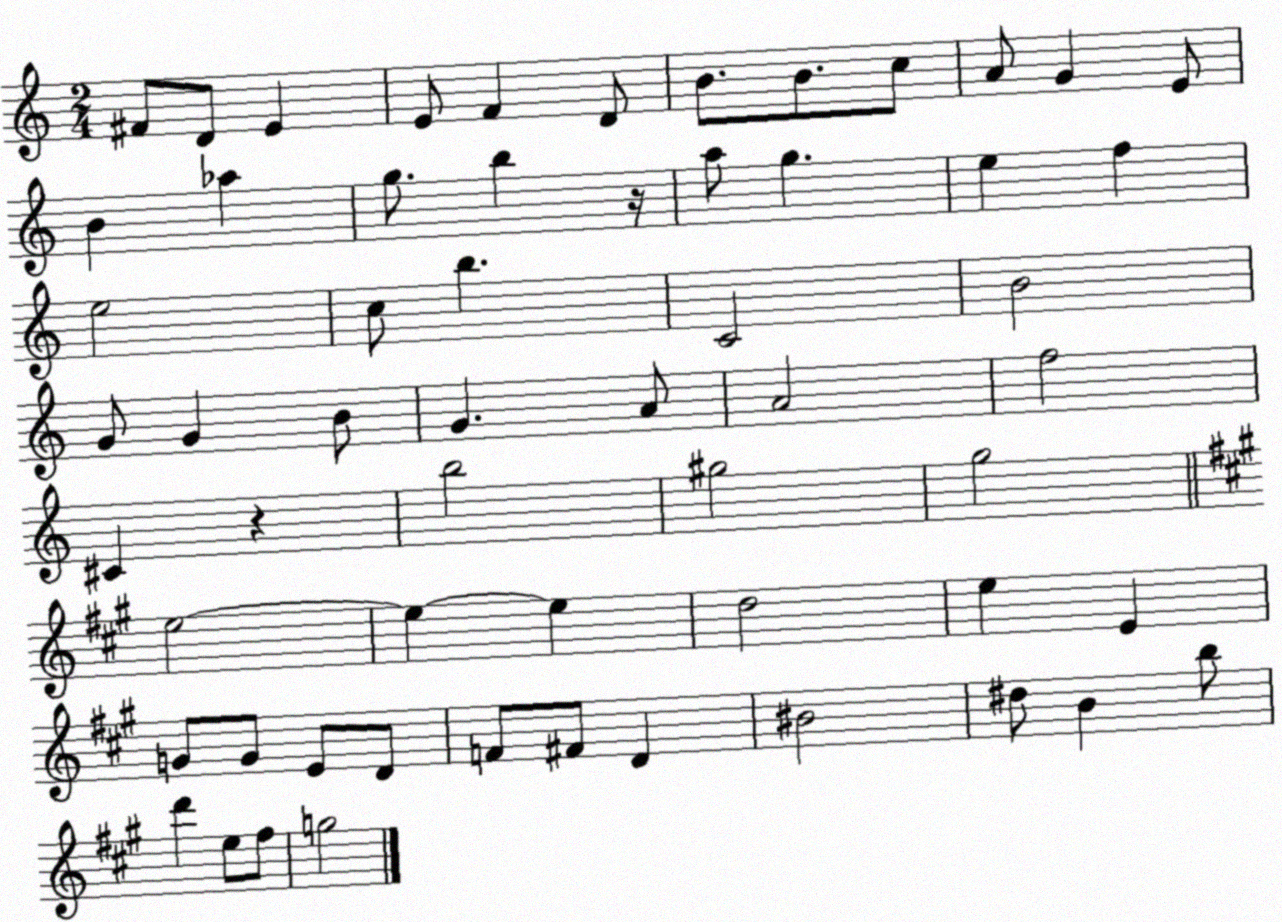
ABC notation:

X:1
T:
M:2/4
L:1/8
K:C
^F D E2 | E F2 D | B3/2 B3/2 c | A G2 E |
B2 _a2 | g3/2 b2 z/2 | a g3 | e2 f2 |
e4 | c b3 | C4 | B4 |
G G2 B | G3 A | A4 | f4 |
^C2 z2 | b4 | ^g4 | g4 ||
K:A
e4- | e2- e2 | d4 | e2 E2 |
=G =G E D | =F ^F D2 | ^B4 | ^d B2 b |
d'2 e f | =g4 |]